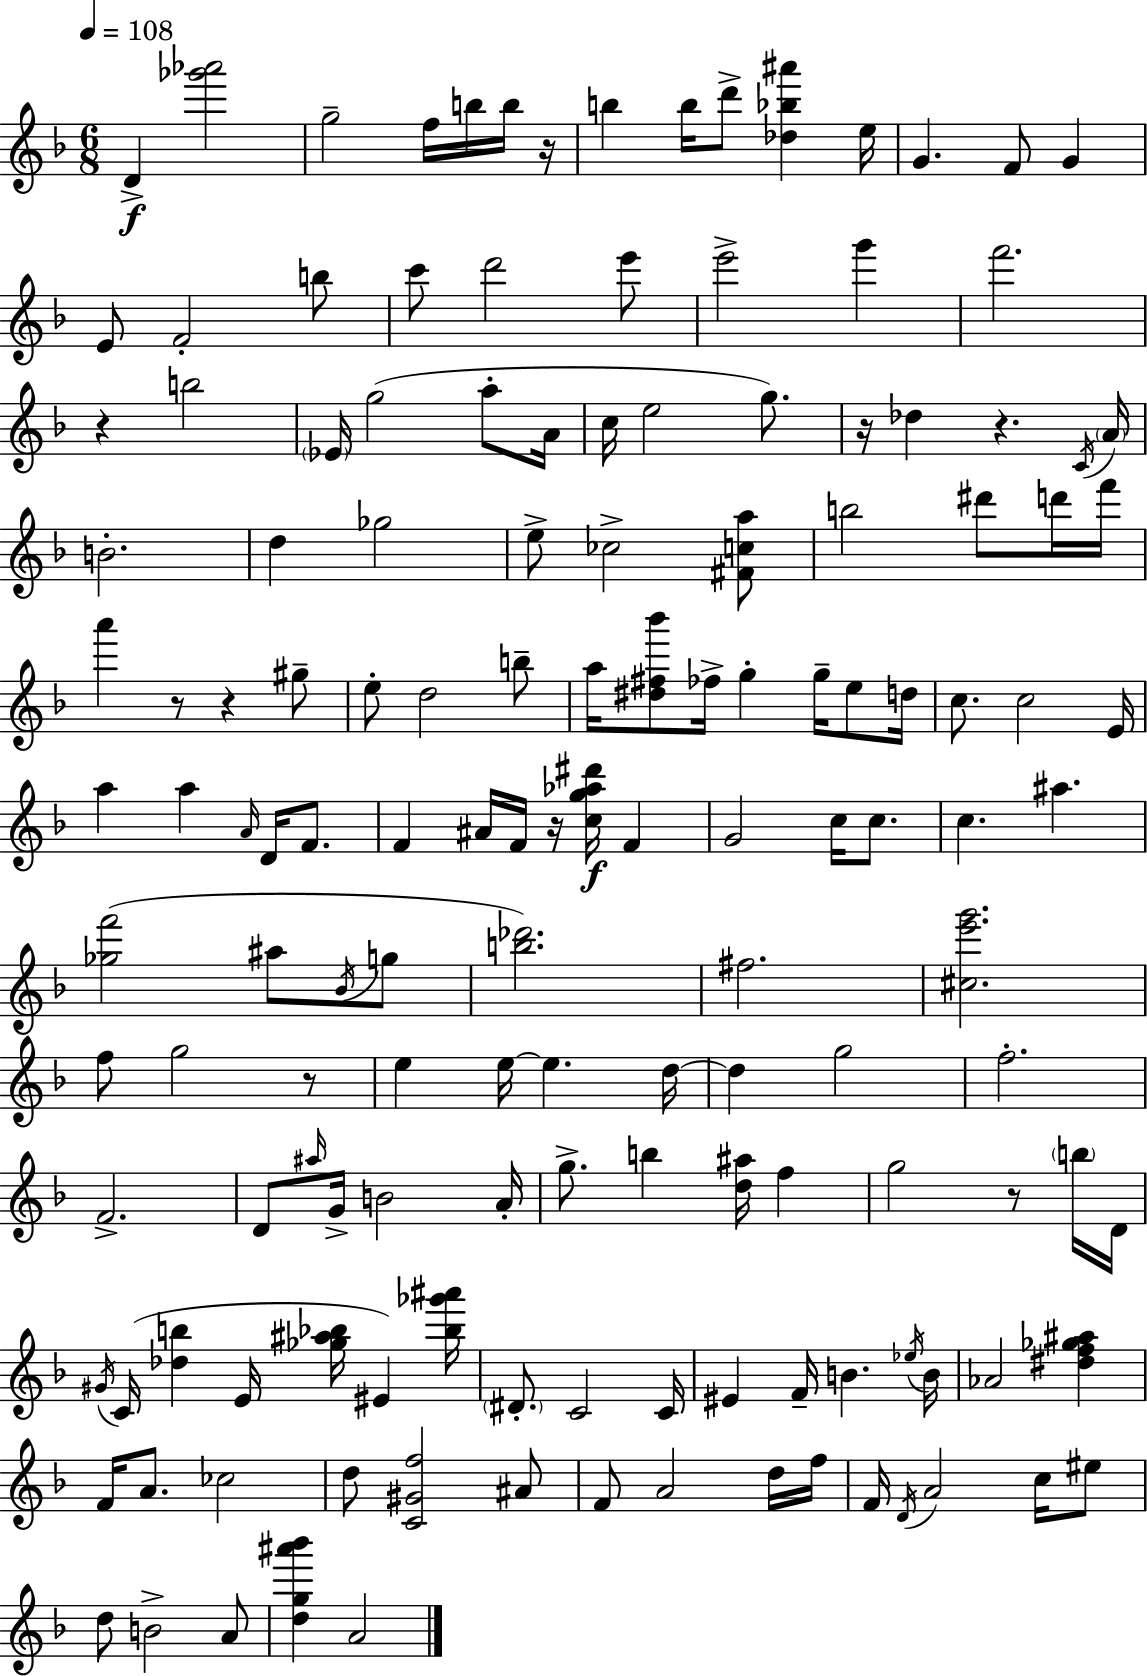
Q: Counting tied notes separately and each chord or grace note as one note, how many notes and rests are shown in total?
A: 149